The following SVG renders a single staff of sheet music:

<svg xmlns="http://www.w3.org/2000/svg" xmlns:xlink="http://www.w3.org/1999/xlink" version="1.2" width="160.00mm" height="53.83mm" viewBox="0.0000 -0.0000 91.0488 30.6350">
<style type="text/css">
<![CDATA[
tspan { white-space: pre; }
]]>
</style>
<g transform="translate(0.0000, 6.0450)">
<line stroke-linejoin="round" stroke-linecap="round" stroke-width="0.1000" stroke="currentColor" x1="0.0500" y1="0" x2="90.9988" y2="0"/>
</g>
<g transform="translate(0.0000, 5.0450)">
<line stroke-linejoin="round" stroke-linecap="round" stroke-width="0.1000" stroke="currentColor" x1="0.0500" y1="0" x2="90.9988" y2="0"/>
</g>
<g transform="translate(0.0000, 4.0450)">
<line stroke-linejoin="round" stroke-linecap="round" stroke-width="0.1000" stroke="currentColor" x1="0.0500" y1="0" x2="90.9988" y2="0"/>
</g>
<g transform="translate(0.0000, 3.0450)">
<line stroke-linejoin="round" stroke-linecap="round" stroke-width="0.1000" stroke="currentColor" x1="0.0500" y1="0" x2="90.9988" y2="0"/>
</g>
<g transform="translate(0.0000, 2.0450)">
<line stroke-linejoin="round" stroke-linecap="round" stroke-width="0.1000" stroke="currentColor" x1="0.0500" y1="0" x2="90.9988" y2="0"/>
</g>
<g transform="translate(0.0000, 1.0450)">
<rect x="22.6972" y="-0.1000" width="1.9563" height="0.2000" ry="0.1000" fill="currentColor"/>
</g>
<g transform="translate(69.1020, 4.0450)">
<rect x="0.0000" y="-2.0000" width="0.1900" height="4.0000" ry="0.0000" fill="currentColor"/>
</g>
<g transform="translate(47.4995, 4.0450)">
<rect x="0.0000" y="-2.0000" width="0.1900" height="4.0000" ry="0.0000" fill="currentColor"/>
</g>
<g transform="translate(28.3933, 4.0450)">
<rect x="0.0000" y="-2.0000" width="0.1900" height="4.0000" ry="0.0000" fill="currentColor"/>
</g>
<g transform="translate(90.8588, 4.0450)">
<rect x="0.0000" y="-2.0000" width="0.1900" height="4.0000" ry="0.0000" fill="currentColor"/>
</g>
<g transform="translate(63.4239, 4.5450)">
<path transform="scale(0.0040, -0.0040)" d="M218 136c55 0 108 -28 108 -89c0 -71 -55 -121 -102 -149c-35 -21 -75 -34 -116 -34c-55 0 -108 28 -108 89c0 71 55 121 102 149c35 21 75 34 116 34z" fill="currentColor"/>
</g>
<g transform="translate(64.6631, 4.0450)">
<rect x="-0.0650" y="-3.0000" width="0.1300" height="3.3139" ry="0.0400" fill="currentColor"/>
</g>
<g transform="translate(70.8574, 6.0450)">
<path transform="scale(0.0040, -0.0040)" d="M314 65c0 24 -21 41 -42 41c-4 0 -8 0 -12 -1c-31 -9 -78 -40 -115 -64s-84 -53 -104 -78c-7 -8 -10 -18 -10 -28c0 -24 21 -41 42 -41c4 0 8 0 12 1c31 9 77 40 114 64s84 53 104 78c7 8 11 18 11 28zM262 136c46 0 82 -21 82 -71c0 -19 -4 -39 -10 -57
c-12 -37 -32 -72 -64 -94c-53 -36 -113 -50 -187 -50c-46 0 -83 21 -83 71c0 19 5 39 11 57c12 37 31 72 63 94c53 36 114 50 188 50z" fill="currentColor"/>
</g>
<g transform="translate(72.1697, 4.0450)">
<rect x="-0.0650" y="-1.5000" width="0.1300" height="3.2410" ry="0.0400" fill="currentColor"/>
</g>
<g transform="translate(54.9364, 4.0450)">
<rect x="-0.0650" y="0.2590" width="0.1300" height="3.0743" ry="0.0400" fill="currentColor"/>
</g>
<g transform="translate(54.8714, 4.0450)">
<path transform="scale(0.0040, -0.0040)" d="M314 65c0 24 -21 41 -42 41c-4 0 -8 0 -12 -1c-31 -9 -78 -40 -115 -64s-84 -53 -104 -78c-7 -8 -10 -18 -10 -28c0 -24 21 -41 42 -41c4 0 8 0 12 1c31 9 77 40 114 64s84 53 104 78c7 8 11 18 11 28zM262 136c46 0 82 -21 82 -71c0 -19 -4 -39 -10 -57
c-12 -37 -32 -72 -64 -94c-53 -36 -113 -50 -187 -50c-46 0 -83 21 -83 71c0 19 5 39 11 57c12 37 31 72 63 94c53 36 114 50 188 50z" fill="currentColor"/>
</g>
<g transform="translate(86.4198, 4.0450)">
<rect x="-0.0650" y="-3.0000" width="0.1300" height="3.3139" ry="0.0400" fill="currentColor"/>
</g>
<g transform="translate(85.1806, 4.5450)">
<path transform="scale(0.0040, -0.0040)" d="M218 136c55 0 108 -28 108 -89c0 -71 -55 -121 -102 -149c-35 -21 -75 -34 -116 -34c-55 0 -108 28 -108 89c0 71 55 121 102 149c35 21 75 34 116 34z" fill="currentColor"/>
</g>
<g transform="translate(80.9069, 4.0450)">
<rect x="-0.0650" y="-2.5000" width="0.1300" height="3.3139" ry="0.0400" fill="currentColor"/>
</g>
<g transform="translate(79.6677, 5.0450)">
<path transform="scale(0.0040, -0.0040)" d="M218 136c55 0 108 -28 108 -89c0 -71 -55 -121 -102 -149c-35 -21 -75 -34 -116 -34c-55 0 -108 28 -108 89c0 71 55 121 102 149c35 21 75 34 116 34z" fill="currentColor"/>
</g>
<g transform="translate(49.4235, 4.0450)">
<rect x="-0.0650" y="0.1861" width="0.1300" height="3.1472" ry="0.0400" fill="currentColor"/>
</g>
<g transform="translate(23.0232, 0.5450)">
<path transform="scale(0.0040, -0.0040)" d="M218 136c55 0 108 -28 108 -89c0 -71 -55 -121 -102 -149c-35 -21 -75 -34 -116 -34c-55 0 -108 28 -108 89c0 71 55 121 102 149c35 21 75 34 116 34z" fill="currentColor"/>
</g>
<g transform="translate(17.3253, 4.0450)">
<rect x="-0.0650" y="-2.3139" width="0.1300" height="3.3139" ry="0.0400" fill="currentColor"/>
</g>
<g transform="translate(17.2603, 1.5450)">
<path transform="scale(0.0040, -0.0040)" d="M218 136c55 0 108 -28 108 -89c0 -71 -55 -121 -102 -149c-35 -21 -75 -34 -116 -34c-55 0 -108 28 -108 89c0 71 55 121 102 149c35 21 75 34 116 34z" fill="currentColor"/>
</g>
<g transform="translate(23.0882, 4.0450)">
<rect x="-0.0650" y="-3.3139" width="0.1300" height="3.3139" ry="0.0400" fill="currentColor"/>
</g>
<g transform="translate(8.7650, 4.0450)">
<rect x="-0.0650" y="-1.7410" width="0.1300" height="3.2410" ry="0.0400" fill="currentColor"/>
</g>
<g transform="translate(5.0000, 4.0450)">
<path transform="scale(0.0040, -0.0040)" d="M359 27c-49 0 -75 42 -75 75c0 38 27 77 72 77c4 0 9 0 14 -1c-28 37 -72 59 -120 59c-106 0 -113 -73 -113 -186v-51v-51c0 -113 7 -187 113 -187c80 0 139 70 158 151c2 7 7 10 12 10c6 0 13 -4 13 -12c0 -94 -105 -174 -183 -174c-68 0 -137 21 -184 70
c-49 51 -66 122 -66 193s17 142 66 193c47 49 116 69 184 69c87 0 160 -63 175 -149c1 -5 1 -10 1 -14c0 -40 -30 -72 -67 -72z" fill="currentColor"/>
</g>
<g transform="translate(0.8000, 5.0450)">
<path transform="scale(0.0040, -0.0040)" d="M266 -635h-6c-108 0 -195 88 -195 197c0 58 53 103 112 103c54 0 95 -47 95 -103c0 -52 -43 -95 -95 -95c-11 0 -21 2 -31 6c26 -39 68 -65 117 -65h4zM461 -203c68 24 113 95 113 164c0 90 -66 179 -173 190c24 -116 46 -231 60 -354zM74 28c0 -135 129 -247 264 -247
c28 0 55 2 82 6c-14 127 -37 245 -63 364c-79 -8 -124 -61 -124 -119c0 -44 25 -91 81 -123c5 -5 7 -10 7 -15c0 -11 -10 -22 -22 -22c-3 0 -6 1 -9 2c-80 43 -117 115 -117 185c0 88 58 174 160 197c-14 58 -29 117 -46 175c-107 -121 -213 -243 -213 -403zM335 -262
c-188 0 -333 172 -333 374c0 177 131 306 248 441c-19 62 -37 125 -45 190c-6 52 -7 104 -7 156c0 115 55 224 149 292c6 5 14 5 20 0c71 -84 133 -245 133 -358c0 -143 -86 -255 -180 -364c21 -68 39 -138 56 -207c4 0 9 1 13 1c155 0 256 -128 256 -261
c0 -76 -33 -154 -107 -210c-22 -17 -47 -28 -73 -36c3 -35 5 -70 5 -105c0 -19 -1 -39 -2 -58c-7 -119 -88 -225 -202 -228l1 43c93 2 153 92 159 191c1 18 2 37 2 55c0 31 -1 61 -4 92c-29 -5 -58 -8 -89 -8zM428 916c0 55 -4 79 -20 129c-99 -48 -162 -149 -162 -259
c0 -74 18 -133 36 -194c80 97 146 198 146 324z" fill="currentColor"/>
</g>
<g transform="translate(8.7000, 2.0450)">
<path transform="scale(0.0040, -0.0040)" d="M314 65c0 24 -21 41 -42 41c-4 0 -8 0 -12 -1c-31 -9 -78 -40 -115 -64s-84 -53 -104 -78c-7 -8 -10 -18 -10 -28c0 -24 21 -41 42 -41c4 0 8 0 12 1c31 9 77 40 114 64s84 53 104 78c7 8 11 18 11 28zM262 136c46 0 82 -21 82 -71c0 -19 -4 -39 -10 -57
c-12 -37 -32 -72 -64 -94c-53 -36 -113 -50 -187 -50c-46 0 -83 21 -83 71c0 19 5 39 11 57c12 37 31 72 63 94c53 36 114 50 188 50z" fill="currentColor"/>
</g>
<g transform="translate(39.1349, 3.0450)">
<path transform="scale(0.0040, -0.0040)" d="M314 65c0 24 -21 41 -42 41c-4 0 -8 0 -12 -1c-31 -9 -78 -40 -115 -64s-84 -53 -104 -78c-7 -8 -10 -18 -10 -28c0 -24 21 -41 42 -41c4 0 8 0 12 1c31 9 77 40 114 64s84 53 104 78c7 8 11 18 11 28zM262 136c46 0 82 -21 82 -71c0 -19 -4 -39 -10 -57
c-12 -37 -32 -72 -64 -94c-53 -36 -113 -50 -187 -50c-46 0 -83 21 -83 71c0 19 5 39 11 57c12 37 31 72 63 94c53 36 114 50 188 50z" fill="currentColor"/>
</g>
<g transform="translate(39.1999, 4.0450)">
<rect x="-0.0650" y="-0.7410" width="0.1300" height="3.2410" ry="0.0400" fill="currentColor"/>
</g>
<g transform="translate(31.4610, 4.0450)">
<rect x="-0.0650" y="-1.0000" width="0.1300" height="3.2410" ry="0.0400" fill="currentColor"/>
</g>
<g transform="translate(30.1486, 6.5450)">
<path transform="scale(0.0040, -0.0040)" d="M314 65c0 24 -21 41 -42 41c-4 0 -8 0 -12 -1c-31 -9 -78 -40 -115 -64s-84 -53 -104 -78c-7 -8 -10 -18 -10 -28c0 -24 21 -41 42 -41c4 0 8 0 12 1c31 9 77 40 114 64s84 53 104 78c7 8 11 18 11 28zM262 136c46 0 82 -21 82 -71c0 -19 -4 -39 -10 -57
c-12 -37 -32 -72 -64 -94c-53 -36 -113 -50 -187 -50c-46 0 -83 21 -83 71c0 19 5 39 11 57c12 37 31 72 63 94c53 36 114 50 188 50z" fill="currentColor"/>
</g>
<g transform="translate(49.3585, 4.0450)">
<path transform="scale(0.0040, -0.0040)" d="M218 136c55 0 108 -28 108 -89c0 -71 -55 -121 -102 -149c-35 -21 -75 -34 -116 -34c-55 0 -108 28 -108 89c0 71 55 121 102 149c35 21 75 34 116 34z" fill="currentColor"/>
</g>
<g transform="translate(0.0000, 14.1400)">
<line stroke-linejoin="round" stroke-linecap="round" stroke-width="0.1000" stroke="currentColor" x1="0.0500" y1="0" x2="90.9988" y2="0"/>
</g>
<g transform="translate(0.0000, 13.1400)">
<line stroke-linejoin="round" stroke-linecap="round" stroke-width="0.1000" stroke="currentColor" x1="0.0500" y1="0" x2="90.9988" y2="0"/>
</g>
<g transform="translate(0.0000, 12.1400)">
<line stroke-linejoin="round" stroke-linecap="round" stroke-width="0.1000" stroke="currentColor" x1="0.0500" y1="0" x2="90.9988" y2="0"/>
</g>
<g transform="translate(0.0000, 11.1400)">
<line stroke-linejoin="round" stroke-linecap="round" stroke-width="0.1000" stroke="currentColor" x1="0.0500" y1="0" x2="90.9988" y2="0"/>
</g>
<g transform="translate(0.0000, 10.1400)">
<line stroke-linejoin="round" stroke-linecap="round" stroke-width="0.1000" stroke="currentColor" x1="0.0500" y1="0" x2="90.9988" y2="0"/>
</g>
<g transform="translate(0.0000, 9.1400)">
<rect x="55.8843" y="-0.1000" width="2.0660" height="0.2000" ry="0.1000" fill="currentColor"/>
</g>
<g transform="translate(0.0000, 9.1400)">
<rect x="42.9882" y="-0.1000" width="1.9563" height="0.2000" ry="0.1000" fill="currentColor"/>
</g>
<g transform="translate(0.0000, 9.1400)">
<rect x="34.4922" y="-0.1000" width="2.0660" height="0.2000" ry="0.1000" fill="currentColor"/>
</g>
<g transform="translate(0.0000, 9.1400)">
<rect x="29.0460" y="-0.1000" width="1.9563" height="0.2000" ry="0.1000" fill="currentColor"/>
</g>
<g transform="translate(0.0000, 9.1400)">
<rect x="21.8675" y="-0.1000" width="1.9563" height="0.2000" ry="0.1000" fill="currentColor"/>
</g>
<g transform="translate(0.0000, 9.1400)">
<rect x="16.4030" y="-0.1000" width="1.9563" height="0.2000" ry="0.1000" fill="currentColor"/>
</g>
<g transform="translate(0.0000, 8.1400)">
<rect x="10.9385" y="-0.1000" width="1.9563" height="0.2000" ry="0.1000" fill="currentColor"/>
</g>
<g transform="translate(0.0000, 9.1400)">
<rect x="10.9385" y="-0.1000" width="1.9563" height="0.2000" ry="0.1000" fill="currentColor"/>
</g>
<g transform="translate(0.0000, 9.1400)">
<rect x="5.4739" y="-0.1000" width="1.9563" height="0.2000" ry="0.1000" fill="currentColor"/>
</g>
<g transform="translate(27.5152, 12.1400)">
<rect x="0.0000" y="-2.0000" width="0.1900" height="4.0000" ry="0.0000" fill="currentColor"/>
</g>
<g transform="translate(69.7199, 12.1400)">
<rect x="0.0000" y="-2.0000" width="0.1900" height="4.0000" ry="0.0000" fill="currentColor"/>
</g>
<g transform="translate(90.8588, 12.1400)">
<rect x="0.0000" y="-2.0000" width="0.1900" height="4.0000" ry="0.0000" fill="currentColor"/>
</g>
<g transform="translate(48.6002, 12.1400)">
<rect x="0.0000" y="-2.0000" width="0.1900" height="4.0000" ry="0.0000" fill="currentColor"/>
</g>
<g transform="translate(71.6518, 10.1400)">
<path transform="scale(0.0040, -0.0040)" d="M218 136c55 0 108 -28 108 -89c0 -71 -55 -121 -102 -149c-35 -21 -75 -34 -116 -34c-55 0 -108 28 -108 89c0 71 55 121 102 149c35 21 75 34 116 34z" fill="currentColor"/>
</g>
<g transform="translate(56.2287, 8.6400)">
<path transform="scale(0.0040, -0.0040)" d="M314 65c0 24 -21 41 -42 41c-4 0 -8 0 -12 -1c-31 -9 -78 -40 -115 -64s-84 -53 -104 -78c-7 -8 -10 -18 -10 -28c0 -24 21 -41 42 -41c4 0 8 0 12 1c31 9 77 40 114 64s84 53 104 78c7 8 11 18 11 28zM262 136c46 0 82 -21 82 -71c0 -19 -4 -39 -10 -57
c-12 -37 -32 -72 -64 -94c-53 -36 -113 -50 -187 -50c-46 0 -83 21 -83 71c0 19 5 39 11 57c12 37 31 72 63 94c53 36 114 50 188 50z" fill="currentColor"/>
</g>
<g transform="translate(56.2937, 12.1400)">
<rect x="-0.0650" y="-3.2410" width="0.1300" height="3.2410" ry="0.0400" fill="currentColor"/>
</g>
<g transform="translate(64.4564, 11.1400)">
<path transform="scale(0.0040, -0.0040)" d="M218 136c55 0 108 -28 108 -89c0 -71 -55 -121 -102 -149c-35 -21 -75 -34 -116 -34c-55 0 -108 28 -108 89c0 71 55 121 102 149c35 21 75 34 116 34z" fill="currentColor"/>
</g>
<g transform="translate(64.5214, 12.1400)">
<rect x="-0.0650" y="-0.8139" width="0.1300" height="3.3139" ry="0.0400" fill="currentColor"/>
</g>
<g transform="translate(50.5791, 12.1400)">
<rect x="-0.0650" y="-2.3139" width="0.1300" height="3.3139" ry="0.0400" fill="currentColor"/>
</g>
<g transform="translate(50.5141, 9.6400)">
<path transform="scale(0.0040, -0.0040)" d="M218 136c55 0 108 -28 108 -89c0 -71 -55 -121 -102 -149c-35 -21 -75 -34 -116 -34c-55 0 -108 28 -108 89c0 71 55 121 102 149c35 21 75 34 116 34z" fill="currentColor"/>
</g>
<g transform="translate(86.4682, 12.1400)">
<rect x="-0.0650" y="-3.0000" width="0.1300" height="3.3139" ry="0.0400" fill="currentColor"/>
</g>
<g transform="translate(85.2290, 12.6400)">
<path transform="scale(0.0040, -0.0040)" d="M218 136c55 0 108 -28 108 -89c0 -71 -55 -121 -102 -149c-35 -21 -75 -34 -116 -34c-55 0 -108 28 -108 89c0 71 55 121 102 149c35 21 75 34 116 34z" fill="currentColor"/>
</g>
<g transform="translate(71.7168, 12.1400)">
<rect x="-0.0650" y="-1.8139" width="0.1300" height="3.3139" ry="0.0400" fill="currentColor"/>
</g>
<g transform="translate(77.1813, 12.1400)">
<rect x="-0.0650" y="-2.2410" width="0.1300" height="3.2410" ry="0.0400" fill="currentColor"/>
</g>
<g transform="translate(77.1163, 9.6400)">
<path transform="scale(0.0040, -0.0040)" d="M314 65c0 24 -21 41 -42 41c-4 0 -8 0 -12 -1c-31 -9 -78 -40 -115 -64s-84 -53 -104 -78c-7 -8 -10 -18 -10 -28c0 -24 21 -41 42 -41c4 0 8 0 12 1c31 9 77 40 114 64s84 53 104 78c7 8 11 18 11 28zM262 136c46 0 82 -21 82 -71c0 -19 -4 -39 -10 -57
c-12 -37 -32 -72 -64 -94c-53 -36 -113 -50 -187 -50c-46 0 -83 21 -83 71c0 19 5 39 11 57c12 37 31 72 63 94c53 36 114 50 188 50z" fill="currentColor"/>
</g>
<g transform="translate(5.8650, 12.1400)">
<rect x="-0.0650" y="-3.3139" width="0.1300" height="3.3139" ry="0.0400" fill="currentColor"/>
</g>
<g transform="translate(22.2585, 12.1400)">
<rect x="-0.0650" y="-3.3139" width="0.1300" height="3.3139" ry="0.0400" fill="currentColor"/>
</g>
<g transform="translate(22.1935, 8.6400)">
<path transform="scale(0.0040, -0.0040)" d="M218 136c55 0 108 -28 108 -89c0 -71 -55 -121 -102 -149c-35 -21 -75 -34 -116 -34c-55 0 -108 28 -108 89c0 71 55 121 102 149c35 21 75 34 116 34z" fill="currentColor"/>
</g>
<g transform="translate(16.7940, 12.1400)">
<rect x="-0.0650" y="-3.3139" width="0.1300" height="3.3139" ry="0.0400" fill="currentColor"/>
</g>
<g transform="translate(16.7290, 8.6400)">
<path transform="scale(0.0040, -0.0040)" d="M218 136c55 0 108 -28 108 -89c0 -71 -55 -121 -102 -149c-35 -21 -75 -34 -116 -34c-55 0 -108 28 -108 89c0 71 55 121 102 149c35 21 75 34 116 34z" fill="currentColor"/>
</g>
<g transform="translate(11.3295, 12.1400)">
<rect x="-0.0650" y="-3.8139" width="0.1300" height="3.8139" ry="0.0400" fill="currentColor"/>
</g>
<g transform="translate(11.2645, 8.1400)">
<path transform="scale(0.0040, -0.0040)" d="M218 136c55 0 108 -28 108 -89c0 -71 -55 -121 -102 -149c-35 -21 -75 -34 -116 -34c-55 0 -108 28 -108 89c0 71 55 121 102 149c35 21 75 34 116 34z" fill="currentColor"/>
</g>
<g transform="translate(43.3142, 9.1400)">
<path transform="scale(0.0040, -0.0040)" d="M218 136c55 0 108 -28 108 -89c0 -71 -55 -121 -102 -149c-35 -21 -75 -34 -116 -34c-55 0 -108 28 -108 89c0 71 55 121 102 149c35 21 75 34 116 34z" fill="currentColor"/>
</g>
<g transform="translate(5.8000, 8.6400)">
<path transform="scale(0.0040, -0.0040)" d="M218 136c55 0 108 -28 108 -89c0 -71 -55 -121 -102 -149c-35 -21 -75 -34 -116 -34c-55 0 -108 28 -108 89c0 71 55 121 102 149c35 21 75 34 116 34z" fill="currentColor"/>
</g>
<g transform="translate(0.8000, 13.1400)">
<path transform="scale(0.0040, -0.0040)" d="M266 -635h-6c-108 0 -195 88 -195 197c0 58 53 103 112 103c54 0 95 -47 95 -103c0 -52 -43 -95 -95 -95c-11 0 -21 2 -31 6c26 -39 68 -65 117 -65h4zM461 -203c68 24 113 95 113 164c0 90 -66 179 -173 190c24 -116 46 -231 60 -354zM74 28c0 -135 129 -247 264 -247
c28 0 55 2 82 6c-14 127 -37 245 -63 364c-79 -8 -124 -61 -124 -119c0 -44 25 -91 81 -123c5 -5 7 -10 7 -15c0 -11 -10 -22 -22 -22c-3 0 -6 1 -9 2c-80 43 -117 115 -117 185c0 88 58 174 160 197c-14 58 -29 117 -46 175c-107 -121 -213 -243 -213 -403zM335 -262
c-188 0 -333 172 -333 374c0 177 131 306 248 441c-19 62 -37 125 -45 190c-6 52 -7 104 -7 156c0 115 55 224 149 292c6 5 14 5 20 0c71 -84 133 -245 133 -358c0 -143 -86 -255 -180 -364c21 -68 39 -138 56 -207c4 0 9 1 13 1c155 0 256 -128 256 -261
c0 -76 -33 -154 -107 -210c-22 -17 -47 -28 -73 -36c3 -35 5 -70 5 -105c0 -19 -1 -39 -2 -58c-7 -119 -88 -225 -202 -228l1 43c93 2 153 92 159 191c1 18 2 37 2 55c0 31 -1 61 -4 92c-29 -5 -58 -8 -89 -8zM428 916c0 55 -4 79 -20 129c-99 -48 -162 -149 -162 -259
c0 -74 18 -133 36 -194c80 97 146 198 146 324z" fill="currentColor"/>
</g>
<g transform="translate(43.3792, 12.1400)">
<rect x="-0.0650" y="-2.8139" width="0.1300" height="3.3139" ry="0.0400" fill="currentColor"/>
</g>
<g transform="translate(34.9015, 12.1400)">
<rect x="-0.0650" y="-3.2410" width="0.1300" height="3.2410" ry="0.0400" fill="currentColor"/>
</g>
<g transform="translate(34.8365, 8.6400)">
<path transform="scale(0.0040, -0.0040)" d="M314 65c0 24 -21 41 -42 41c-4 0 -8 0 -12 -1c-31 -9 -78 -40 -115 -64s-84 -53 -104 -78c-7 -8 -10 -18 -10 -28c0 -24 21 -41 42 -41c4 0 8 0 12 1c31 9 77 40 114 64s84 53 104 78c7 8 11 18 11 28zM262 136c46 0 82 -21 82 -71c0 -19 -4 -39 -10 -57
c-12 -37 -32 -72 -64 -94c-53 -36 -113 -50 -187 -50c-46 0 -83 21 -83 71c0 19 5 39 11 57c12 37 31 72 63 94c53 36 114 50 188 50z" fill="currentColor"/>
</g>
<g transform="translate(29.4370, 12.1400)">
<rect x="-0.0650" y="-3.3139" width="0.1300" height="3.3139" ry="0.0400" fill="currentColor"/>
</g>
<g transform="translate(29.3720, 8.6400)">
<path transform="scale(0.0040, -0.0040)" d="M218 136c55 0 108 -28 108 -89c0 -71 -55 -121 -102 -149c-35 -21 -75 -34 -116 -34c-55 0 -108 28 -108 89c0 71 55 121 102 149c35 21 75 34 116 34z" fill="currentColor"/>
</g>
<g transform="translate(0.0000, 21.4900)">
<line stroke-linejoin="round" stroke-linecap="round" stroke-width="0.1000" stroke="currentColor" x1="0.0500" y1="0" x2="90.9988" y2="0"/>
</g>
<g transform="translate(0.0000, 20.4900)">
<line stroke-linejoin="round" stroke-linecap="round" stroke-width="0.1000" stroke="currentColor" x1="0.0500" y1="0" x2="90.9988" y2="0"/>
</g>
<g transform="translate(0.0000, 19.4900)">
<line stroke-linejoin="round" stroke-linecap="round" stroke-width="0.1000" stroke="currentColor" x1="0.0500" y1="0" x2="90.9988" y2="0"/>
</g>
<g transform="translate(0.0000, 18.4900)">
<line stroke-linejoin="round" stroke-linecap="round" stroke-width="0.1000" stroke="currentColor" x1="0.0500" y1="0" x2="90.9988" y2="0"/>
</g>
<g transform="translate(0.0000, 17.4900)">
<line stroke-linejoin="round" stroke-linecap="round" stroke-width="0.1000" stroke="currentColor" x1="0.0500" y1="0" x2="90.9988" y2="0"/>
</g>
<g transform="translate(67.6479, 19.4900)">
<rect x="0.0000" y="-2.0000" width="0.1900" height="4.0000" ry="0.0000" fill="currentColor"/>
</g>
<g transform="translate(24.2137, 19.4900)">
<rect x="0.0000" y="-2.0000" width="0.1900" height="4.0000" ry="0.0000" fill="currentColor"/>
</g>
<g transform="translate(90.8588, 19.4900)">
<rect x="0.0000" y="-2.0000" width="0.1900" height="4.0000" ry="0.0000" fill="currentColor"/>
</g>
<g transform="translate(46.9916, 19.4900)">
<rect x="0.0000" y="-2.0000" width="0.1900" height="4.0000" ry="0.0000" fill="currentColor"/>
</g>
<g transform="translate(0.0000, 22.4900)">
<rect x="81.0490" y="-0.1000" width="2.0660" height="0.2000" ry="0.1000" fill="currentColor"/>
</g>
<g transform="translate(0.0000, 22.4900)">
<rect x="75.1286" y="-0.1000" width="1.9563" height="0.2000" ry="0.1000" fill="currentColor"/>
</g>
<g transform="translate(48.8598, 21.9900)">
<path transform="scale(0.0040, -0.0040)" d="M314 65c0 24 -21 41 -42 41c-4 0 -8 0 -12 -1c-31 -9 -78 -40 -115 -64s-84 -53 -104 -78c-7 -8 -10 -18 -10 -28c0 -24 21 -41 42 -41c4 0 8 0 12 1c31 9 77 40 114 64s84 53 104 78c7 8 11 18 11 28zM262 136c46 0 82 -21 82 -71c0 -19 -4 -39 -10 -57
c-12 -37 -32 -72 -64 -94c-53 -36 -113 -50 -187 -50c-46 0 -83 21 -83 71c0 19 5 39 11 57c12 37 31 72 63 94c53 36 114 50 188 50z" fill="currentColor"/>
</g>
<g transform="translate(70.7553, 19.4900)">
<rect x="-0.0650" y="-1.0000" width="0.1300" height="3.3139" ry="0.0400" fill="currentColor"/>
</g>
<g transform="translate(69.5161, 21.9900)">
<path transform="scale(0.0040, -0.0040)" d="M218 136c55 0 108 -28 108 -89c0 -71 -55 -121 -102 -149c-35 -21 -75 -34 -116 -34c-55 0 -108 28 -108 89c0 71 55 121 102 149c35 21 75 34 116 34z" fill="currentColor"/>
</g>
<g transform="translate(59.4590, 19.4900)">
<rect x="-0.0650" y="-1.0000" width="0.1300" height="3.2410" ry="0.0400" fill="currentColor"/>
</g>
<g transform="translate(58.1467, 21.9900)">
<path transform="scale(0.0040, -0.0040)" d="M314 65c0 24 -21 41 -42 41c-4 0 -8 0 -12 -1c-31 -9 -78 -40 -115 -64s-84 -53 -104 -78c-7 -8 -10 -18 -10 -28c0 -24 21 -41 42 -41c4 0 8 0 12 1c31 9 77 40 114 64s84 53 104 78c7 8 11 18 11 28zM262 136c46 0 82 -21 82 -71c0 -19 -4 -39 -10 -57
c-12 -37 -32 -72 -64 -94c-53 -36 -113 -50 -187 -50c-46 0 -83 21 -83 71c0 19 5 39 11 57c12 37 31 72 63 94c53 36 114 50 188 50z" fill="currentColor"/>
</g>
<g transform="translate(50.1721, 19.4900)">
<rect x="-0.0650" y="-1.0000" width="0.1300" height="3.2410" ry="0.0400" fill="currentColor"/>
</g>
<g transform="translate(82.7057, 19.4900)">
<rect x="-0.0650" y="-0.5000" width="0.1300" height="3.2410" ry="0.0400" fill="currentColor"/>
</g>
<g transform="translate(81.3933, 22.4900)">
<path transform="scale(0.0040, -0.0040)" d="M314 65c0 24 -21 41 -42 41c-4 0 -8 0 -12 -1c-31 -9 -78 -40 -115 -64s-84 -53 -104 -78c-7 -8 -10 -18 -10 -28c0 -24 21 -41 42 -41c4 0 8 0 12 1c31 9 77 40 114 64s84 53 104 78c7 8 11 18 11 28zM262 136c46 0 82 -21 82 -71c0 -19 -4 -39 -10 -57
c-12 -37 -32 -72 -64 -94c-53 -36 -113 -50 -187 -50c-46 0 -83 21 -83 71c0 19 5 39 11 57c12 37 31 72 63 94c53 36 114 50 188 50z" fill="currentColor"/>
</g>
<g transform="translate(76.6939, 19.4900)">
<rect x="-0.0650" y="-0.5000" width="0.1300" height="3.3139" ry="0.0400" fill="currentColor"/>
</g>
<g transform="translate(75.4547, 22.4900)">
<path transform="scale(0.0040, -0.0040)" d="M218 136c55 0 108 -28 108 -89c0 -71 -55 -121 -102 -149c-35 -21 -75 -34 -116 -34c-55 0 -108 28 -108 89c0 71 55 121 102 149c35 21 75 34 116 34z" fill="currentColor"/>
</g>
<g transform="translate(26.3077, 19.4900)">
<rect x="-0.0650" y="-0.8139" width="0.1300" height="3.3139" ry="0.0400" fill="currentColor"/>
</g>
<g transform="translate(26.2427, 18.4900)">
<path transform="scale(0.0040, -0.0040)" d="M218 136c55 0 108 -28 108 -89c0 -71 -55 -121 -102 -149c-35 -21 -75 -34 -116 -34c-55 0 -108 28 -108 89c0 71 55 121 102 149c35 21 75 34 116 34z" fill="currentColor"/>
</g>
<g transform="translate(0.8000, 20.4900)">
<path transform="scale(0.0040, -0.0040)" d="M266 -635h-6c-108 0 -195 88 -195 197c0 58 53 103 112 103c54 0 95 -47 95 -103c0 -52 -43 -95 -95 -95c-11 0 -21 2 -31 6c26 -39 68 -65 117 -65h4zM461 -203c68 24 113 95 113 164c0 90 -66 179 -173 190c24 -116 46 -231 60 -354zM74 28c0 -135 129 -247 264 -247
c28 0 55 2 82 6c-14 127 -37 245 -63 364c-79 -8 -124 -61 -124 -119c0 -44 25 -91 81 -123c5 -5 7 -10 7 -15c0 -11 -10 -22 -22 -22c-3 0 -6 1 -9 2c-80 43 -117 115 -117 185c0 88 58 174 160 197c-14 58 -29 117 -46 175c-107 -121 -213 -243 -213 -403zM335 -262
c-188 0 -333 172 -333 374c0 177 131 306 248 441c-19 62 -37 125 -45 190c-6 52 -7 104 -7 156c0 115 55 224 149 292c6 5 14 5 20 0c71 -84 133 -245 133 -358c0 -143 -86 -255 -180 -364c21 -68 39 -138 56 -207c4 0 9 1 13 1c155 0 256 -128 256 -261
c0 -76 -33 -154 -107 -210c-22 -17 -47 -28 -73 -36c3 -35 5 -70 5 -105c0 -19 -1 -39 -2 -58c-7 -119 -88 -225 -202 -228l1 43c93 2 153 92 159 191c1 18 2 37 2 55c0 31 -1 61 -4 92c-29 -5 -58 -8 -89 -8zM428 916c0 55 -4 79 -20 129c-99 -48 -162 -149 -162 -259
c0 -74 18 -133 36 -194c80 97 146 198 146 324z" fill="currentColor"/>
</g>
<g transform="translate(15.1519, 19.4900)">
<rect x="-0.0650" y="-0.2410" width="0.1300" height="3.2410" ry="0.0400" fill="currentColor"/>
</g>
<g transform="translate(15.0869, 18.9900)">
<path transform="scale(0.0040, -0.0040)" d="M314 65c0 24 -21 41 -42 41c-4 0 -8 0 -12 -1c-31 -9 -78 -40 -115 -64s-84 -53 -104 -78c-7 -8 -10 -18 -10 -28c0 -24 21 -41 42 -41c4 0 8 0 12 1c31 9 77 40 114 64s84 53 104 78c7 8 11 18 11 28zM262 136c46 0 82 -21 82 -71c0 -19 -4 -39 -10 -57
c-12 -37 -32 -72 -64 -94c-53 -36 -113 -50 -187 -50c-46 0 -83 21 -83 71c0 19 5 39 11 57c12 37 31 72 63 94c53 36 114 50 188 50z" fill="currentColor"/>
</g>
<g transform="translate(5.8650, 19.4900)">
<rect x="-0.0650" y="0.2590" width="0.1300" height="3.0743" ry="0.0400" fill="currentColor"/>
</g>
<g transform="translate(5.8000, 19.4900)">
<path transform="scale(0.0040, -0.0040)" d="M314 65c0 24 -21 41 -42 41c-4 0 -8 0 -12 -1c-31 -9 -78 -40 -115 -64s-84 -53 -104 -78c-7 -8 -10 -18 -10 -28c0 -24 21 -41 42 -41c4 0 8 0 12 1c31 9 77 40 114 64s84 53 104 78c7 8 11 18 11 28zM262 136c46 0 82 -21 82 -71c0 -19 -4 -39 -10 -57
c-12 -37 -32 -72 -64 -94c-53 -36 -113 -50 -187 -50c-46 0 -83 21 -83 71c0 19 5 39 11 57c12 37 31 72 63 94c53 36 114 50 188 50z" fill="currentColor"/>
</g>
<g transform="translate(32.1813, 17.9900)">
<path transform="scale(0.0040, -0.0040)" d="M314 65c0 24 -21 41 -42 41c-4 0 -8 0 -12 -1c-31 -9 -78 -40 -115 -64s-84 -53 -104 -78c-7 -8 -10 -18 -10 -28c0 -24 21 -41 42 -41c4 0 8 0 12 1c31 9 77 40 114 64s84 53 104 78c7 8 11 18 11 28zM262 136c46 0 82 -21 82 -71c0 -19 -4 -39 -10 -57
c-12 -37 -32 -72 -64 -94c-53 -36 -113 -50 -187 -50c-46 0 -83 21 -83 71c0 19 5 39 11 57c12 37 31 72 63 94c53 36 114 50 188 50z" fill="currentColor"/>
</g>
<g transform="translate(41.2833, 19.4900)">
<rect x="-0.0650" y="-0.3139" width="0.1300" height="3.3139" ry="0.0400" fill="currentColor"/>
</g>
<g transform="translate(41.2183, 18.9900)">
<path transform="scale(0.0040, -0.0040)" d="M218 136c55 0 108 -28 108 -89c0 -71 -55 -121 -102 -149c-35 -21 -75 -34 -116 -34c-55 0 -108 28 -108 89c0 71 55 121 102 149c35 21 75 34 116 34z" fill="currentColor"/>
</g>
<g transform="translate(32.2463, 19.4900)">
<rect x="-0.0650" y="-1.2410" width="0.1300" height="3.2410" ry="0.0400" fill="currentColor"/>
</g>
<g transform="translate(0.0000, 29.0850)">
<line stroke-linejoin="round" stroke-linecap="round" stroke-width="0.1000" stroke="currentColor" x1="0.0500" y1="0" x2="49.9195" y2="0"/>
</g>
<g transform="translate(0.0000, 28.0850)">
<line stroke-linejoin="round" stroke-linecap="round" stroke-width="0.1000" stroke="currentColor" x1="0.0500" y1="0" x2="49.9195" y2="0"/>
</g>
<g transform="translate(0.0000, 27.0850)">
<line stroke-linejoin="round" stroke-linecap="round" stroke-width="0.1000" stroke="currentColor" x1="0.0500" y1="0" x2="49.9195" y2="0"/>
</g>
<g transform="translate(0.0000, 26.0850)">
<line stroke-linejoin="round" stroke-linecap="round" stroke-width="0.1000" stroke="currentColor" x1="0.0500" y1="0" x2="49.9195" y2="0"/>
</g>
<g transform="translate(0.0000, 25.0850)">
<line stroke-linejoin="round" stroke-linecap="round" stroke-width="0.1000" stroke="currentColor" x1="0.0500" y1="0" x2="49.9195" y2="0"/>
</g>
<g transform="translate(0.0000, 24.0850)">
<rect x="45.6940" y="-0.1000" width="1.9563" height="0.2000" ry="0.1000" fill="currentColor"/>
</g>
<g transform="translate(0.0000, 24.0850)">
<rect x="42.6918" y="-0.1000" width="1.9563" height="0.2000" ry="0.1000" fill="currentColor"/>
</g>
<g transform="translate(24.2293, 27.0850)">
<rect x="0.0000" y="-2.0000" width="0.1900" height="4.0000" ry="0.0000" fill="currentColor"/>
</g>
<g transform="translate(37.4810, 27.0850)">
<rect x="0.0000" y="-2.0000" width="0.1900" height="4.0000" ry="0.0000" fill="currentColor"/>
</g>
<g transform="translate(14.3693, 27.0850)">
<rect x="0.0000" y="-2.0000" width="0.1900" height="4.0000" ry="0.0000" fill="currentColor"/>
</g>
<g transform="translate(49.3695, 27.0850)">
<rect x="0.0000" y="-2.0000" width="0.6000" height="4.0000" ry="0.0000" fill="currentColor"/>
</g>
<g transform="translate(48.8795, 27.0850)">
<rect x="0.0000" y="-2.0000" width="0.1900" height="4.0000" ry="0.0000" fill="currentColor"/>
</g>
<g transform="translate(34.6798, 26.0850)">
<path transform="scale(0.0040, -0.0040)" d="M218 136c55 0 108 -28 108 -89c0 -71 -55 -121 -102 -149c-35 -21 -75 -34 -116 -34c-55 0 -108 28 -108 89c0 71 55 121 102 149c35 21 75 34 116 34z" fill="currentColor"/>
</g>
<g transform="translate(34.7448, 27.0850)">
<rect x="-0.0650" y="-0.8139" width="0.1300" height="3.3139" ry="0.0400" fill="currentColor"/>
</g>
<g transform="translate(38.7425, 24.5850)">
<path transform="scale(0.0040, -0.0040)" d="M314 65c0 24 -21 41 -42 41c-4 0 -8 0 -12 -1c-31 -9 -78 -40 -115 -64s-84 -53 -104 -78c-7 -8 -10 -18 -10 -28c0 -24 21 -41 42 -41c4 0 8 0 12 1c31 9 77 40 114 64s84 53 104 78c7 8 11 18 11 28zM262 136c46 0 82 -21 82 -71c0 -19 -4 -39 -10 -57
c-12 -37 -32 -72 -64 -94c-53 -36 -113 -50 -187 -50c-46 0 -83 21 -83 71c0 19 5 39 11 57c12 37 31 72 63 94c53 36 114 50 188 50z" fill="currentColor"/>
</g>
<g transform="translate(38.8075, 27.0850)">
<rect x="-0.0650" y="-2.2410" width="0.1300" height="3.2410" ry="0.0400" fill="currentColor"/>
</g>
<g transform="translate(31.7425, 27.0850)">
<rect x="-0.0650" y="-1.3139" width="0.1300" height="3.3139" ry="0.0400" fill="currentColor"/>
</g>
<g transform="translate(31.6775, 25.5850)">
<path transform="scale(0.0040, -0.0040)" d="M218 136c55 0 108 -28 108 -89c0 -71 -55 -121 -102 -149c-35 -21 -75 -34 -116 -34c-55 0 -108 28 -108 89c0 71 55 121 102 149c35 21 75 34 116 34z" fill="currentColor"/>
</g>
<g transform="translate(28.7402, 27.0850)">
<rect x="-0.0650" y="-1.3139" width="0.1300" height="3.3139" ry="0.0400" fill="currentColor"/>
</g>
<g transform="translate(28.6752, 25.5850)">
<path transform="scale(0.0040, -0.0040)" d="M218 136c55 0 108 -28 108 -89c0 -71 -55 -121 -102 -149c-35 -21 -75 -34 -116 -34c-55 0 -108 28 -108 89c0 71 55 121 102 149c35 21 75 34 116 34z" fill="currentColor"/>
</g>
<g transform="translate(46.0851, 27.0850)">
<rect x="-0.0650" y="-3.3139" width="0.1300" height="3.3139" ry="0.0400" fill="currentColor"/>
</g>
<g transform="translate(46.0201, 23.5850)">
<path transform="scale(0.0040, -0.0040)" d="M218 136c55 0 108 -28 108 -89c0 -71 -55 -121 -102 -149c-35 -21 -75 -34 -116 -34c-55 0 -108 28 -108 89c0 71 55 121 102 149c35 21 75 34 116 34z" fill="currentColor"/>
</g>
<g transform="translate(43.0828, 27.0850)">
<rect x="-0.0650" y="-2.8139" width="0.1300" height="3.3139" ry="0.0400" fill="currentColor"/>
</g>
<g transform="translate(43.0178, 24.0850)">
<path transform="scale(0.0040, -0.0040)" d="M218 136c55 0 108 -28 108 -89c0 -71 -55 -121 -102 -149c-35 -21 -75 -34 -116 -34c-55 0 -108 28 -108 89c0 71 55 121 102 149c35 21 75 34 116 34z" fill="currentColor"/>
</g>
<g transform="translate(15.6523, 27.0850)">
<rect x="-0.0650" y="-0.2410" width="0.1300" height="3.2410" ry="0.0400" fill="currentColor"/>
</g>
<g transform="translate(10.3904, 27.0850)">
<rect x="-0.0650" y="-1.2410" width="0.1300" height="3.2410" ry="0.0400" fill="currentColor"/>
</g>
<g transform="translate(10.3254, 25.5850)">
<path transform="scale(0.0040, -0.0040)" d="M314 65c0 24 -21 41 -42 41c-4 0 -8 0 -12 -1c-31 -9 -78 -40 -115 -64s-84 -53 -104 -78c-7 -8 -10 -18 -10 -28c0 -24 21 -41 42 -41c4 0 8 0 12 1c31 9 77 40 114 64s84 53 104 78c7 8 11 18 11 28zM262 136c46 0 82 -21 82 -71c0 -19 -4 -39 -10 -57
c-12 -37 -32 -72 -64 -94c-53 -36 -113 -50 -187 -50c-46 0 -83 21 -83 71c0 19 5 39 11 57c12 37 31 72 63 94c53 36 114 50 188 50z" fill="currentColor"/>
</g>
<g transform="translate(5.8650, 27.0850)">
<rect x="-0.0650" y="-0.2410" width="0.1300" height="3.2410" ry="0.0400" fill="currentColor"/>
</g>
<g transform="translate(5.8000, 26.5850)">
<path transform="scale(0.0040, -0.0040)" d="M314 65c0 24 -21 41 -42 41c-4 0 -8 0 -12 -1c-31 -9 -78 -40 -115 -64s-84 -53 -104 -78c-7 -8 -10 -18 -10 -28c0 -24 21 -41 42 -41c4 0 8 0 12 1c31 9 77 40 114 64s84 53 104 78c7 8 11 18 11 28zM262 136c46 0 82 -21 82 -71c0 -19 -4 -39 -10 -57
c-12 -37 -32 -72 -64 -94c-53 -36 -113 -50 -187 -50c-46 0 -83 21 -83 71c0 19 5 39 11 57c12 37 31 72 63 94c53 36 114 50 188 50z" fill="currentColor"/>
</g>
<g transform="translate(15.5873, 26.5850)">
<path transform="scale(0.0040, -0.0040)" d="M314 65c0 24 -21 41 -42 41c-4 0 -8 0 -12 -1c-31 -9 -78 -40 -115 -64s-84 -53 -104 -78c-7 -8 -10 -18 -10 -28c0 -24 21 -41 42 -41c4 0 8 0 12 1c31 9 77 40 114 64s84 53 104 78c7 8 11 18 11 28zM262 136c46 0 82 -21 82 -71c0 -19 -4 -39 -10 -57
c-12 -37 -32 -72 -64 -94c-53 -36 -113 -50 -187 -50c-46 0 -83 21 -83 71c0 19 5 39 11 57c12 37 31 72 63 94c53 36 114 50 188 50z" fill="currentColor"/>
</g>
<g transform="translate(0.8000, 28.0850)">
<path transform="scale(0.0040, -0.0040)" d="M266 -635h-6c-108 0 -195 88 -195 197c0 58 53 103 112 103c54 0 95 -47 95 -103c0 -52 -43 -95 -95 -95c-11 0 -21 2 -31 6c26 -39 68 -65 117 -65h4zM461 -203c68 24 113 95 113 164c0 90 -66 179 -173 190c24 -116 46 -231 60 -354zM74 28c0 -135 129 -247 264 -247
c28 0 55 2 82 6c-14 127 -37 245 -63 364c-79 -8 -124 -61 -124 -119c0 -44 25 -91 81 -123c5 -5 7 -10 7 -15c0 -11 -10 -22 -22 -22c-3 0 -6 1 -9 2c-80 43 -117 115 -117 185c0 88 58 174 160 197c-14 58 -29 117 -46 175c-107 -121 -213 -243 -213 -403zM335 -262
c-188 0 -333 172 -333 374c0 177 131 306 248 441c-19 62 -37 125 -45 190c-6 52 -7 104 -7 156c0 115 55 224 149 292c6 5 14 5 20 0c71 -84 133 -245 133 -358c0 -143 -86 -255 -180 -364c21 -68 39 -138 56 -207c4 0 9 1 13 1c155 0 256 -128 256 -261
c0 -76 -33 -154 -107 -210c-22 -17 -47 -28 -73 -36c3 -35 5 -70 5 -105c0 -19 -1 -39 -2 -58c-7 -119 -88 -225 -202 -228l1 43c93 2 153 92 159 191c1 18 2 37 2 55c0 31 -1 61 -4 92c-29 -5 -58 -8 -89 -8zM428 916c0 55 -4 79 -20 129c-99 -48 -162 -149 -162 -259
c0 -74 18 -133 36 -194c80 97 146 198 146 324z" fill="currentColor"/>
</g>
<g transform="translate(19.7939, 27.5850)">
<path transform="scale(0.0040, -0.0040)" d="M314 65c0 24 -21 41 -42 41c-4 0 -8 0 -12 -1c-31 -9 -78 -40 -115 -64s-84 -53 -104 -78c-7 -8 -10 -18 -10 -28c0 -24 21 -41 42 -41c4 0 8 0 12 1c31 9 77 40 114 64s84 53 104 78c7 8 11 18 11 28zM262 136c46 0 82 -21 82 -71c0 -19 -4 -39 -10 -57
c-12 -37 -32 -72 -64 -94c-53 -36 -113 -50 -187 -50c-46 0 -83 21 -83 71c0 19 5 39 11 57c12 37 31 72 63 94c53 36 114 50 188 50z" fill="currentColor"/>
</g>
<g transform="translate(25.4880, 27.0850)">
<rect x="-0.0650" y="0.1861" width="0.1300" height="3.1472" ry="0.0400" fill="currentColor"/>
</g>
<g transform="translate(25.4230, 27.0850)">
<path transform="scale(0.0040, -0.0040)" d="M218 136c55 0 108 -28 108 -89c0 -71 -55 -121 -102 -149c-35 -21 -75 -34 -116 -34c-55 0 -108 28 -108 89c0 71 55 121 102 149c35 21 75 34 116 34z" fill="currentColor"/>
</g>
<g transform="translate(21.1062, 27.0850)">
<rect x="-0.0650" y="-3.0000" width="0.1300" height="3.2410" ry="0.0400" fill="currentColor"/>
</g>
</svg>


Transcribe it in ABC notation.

X:1
T:
M:C
L:1/8
K:C
f4 g2 b2 | D4 d4 | B2 B4 A2 | E4 G2 A2 |
b2 c'2 b2 b2 | b2 b4 a2 | g2 b4 d2 | f2 g4 A2 |
B4 c4 | d2 e4 c2 | D4 D4 | D2 C2 C4 |
c4 e4 | c4 A4 | B2 e2 e2 d2 | g4 a2 b2 |]